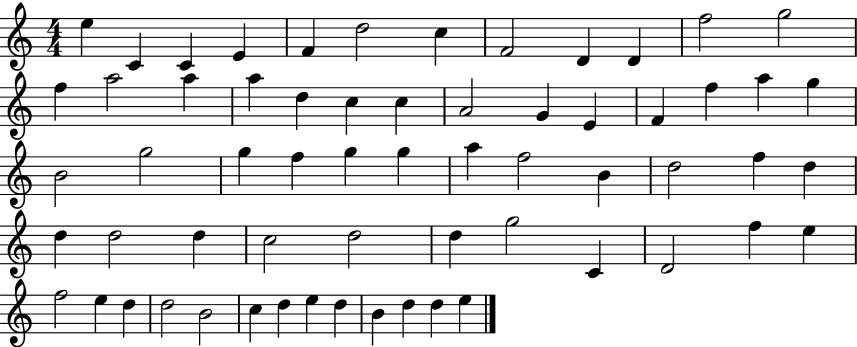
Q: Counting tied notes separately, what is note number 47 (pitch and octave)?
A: D4